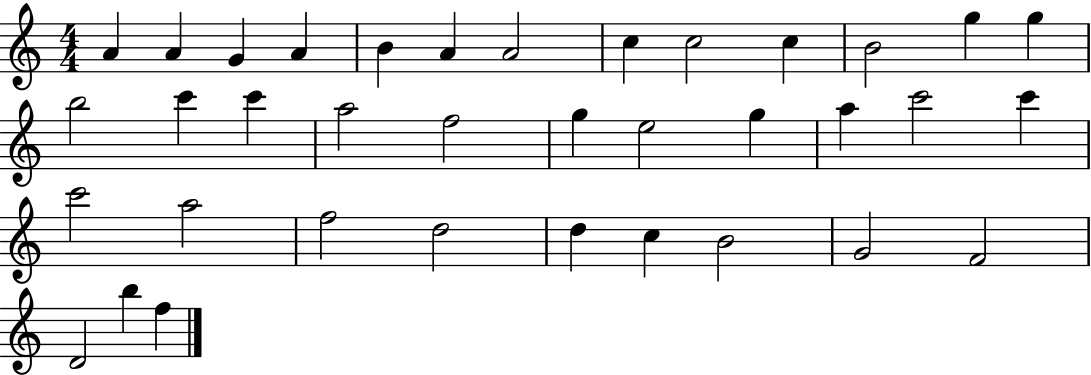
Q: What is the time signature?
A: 4/4